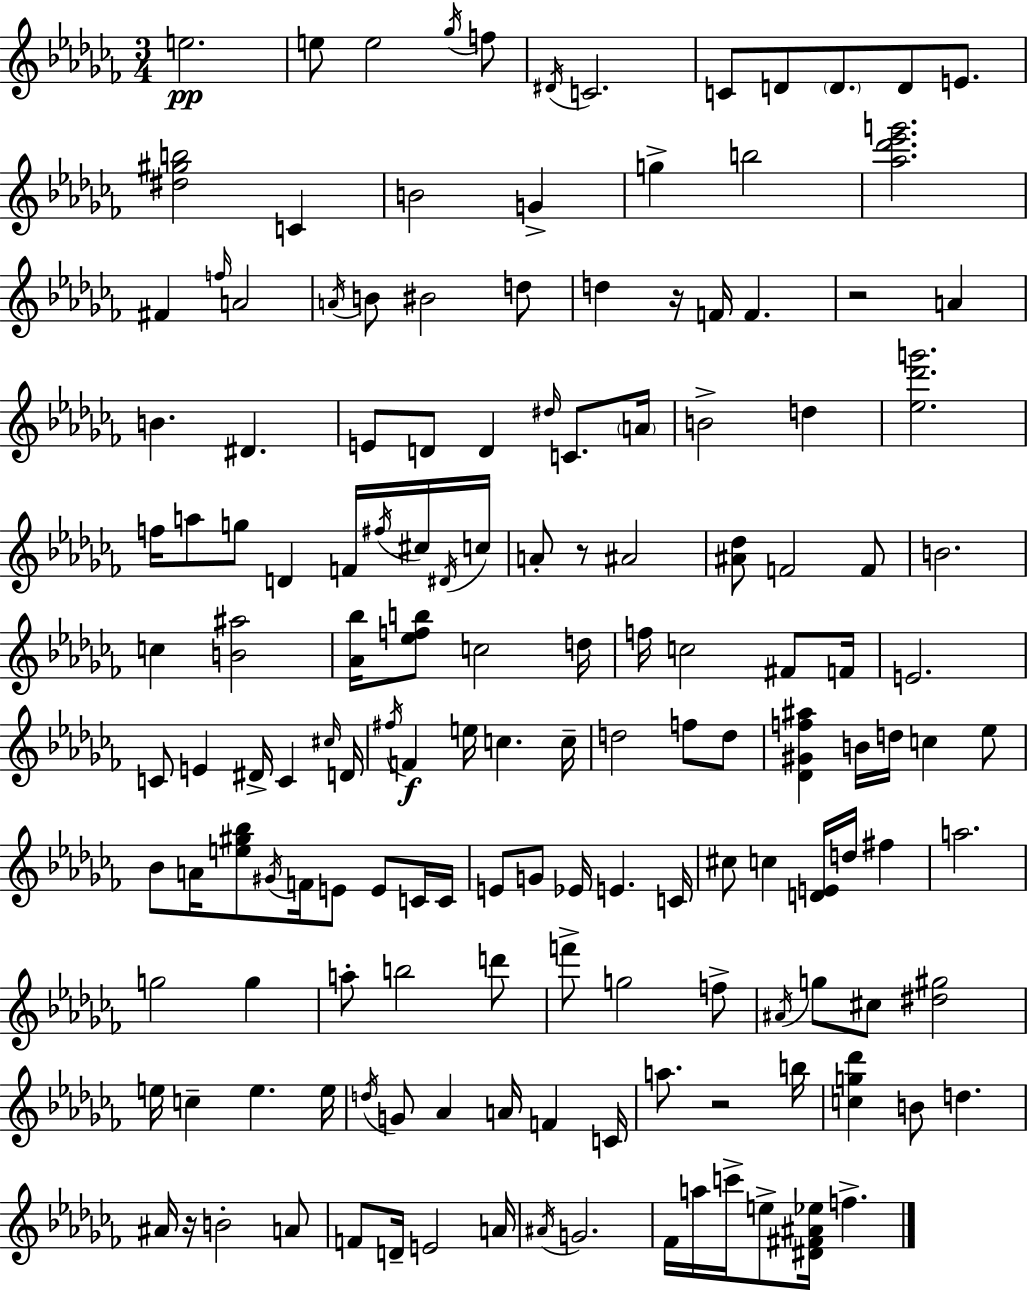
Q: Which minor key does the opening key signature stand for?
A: Ab minor